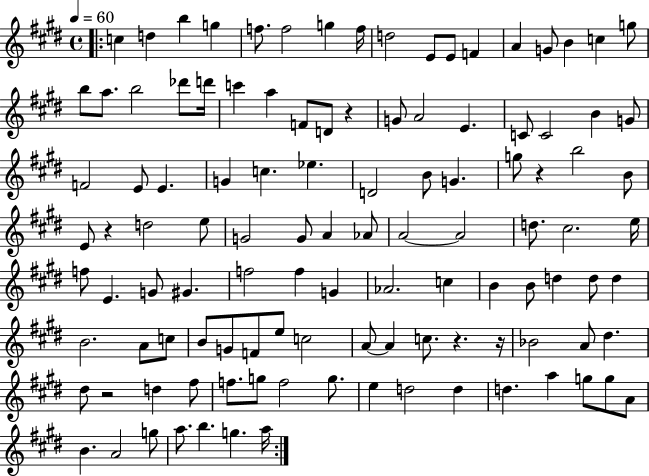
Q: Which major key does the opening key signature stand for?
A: E major